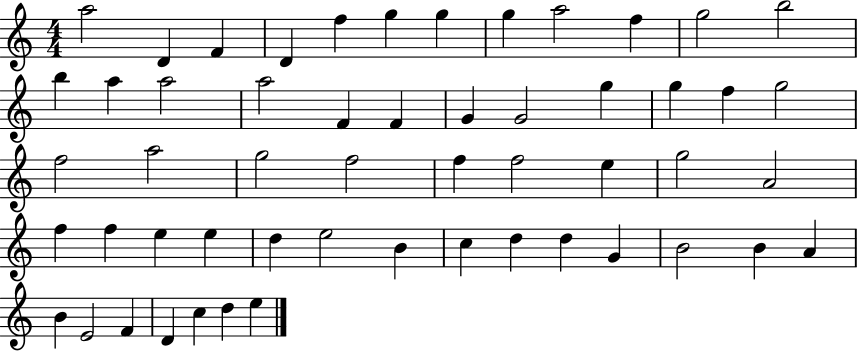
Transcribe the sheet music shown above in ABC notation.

X:1
T:
M:4/4
L:1/8
K:C
a4 D2 F2 | D2 f2 g2 g2 | g2 a4 f2 | g4 b4 |
b2 a2 a4 | a4 F2 F2 | G2 G4 g2 | g2 f2 g4 |
f4 a4 | g4 f4 | f2 f4 e2 | g4 A4 |
f2 f2 e2 e2 | d2 e4 B2 | c2 d2 d2 G2 | B4 B2 A2 |
B2 E4 F2 | D2 c2 d2 e2 |]